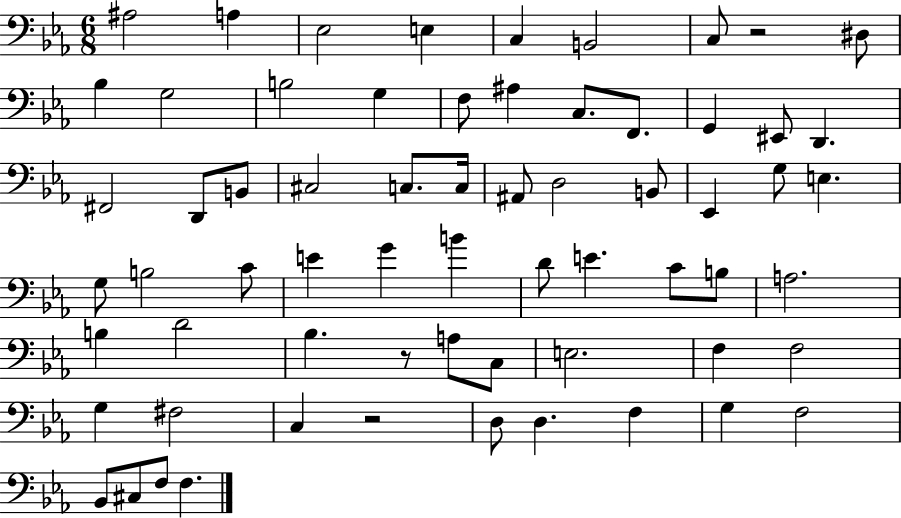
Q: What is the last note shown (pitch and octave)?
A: F3